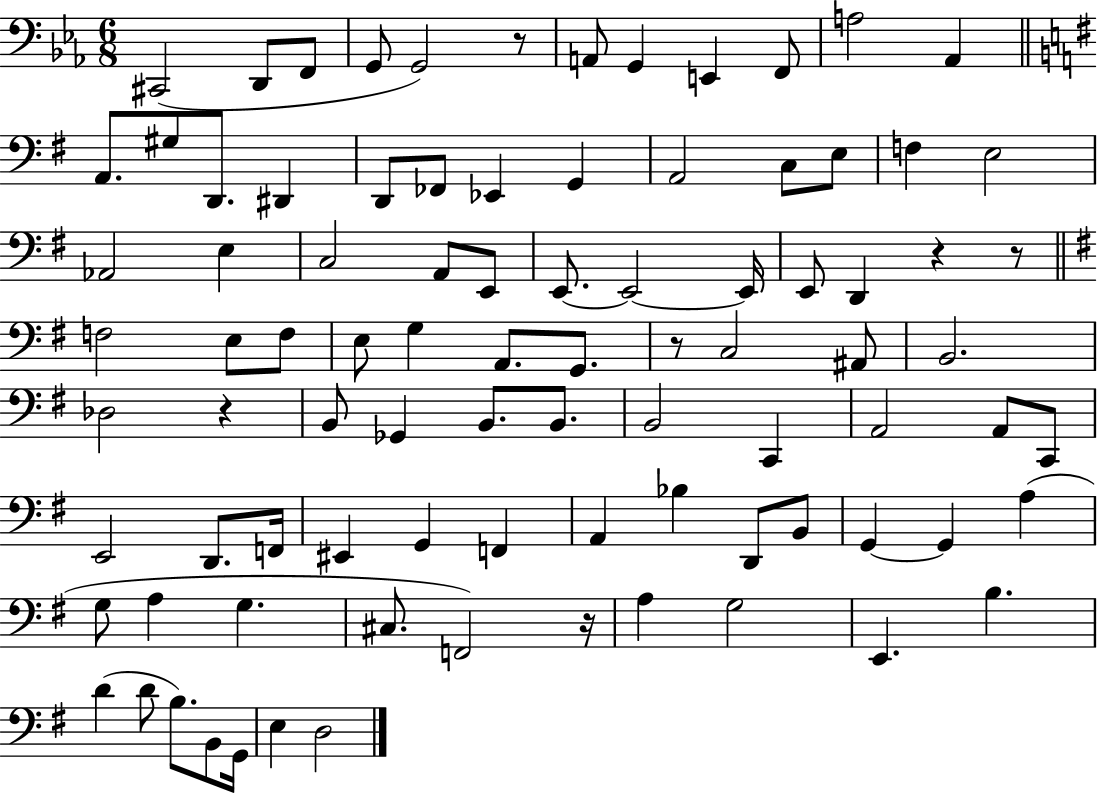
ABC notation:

X:1
T:
M:6/8
L:1/8
K:Eb clef=bass
(^C,,4 D,, F,, | G,, G,,4) z | =A,, G,,2 =E,,2 F,, | =A,4 _A,,2 ||
K:G clef=bass
A,,3/2 ^G, D,,3/2 ^D,,2 | D,, _F,, _E,,2 G,,2 | A,,4 C, E, | =F,2 E,4 |
_A,,4 E,2 | C,4 A,, E,, | E,,3/2- E,,4- E,,/2 | E,, D,,2 z2 z ||
K:Em clef=bass
=F,4 E, =F, | E, G,2 A,,3/2 G,,3/2 | z C,4 ^A,, | B,,6 |
_D,4 z2 | B,, _G,,2 B,,3/2 B,,3/2 | B,,4 C,,2 | A,,4 A,, C,, |
E,,4 D,,3/2 =F,,/2 | ^E,,2 G,,2 =F,,2 | A,,2 _B,2 D,, =B,, | G,,2- G,,2 (A,2 |
G, A,2 G,3 | ^C,3/2 =F,,4) z/2 | A,2 G,4 | E,,3 B,3 |
(D2 D B,3/2) B,, G,,/2 | E,2 D,4 |]